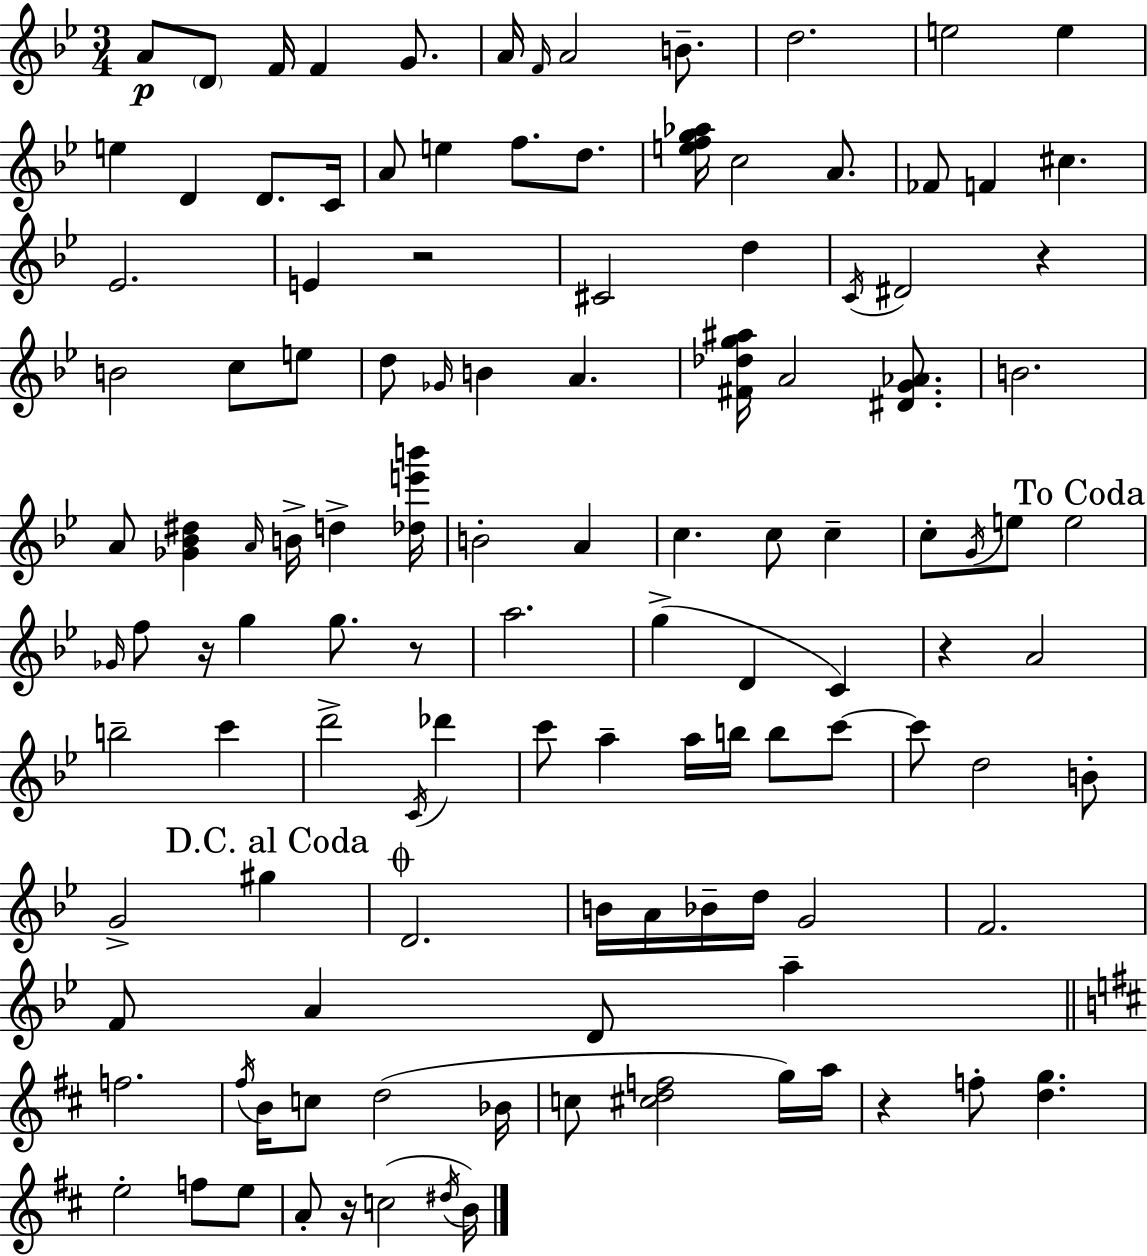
X:1
T:
M:3/4
L:1/8
K:Bb
!p!A D F/2 F2 G3/2 | A/2 {F/2} A4 !tenuto!=B3/2 | d6 | =e4 =e2 |
=e2 D2 D3/2 C/2 | A =e2 f3/2 d3/2 | [=efg_a]/2 c4 =A3/2 | _F =F2 ^c3 |
E6 | =E2 z4 | ^C4 d2 | {/C/2} ^D4 z2 |
=B4 c =e | d {_G/2} =B2 A3 | [^F_dg^a]/2 =A4 [^DG_A]3/2 | =B6 |
A [_GB^d]2 {A/2} !accent!=B/2 !accent!=d2 [_d=e'=b']/2 | .=B4 A2 | c3 c !tenuto!c2 | .c {/G/2} =e =e4 "^To Coda"|
{_G/2} f z/2 =g2 =g3/2 z | a6 | (!accent!g2 D2 C2) | z2 A4 |
!tenuto!=b4 c'2 | !accent!d'4 {/C/2} _d'2 | c' !tenuto!a2 a/2 =b/2 =b c'- | c' d4 .=B |
!accent!G4 ^g2 "^D.C. al Coda"| !coda!D6 | =B/2 A/2 !tenuto!_B/2 d/2 G4 | F6 |
F A2 D !tenuto!a2 ||
K:D
=f6 | {/f/2} B/2 =c (d4 _B/2 | =c [^cd=f]4 g/2) a/2 | z2 .=f [dg]3 |
.e4 =f e | .A z/2 (=c4 {/^d/2} B/2) |]